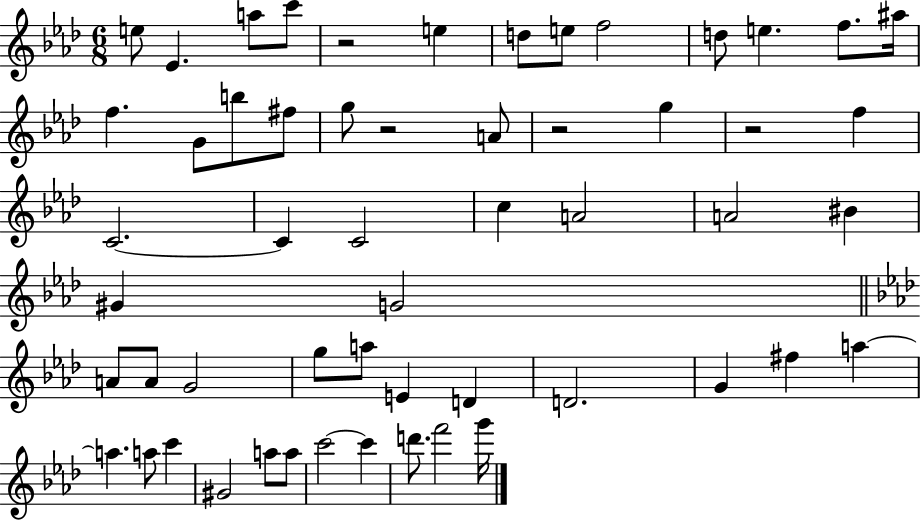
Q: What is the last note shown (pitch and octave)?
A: G6